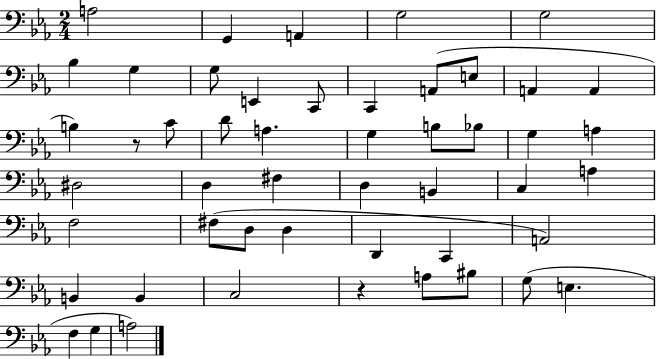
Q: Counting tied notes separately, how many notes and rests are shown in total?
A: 50